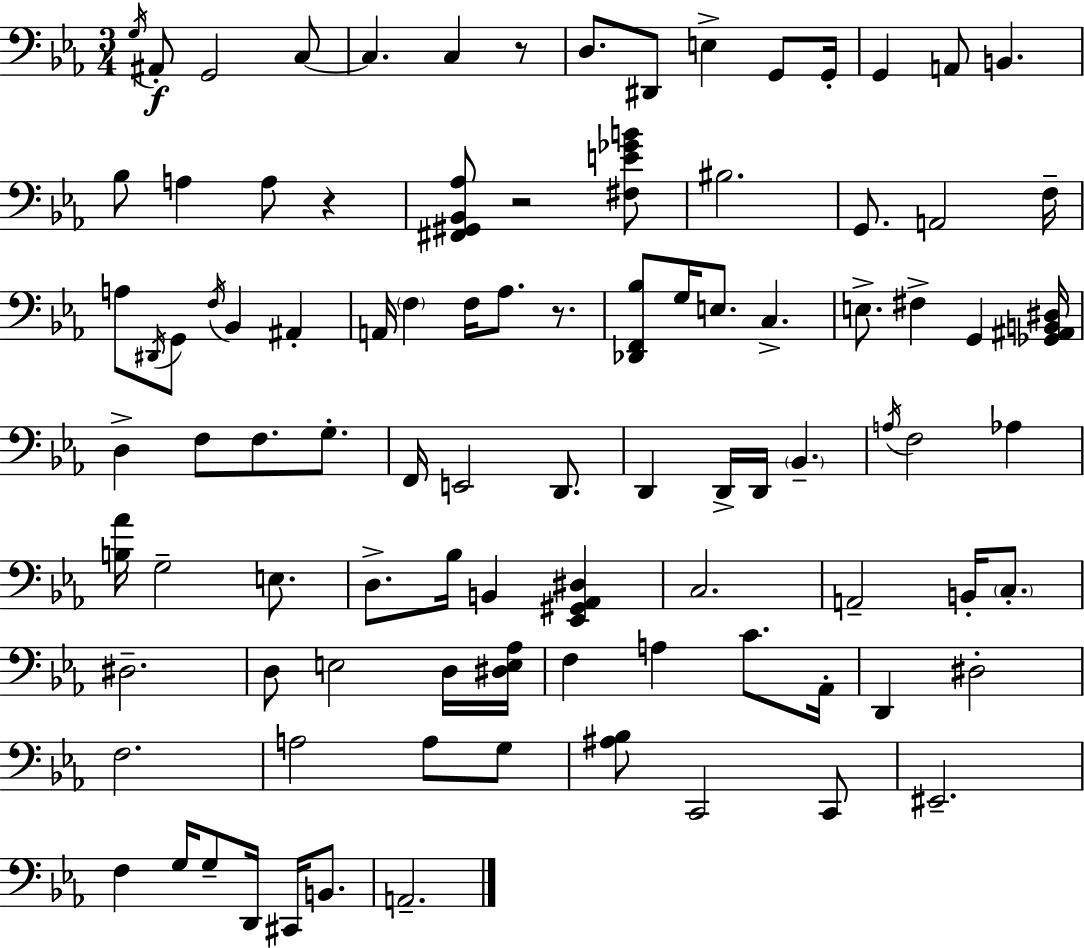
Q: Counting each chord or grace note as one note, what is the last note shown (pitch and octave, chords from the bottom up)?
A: A2